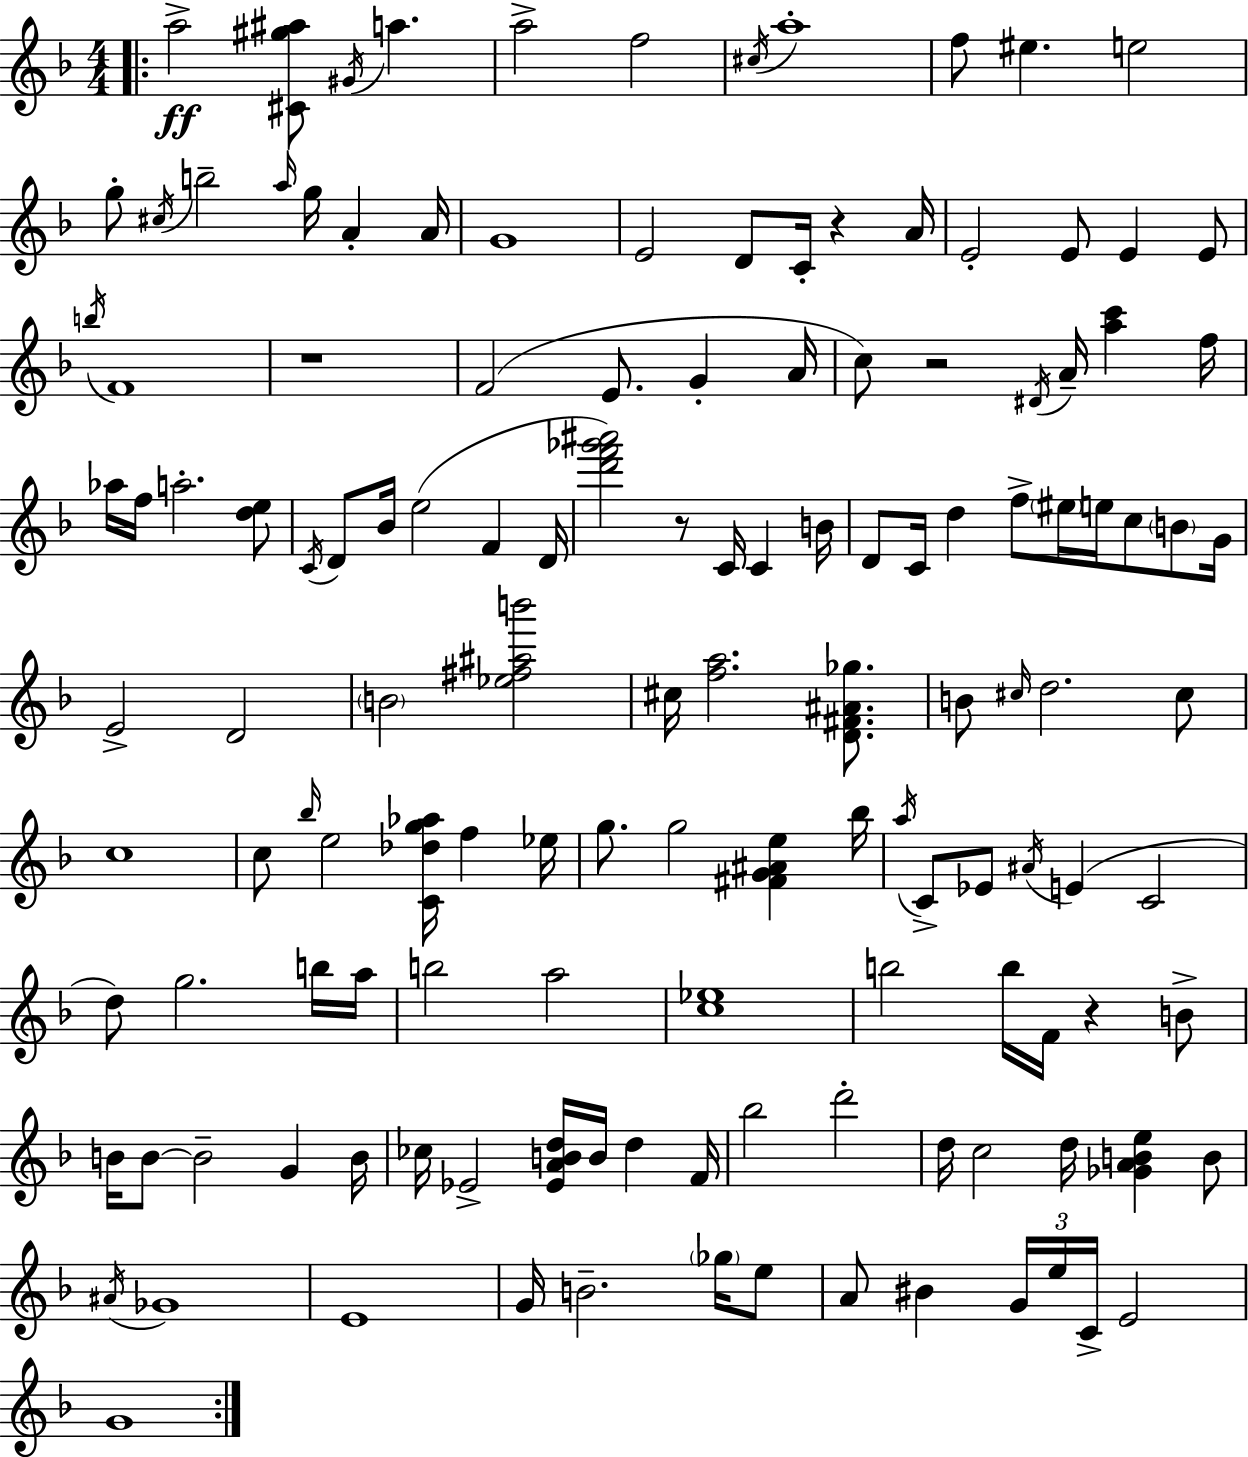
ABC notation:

X:1
T:
M:4/4
L:1/8
K:F
|: !ff!!accent!a4 [^C^g^a] {/^G/2} =a3 | !accent!a4 f4 | {/^c/2} .a8 | f ^e3 =e4 |
.g {/^c/2} !tenuto!=b4 {a/2} g/2 .A2 A/2 | G8 | E4 D .C/2 z2 A/2 | .E4 E E2 E |
{/=b/2} F8 | z8 | (F4 E3/2 .G2 A/2 | c) z4 {/^D/2} !tenuto!A/2 [ac']2 f/2 |
_a/2 f/2 .=a6 [de] | {/C/2} D B/2 (e4 F2 D/2 | [d'f'_g'^a']4) z C/2 C2 =B/2 | D C/2 d2 !accent!f ^e/2 =e/2 c =B G/2 |
!accent!E4 D4 | =B4 [_e^f^a=b']4 | ^c/2 [fa]6 [D^F^A_g]3/2 | =B {^c/2} d6 ^c |
c8 | c {b/2} e4 [C_dg_a]/2 f2 _e/2 | g3/2 g4 [^FG^Ae]2 b/2 | {/a/2} !accent!C _E {/^A/2} (=E2 C4 |
d) g6 =b/2 a/2 | =b4 a4 | [c_e]8 | =b4 =b/2 F/2 z2 !accent!=B |
=B/2 =B- !tenuto!=B4 G2 =B/2 | _c/2 !accent!_E4 [_EA=Bd]/2 =B/2 d2 F/2 | b4 .d'4 | d/2 c4 d/2 [_GA=Be]2 =B |
{/^A/2} _G8 | E8 | G/2 !tenuto!=B6 _g/2 e | A ^B2 (3G/2 e/2 !accent!C/2 E4 |
G8 :|